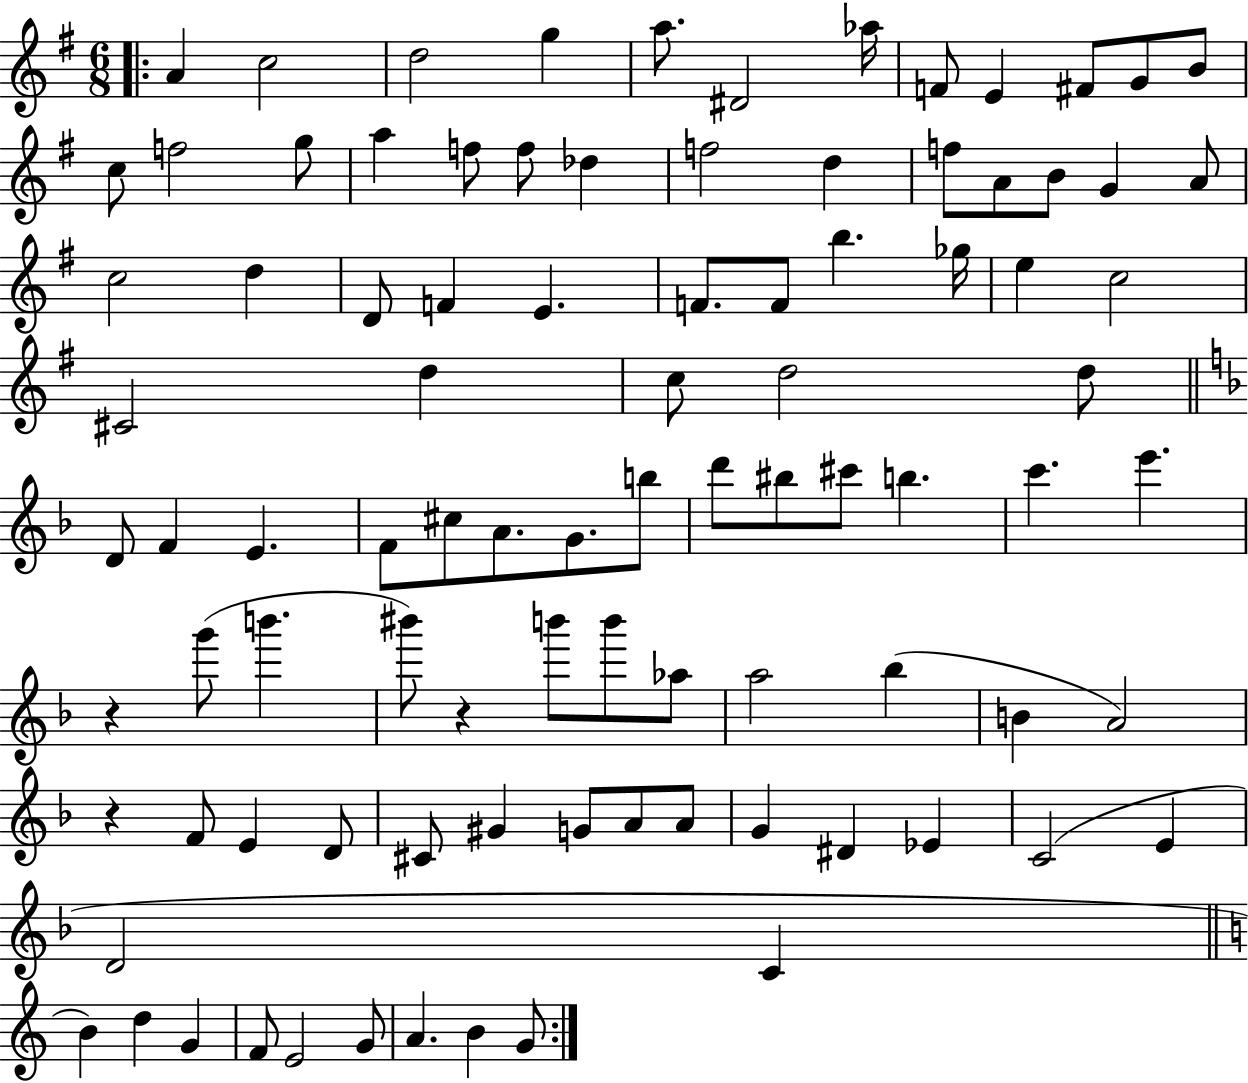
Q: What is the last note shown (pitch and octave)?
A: G4